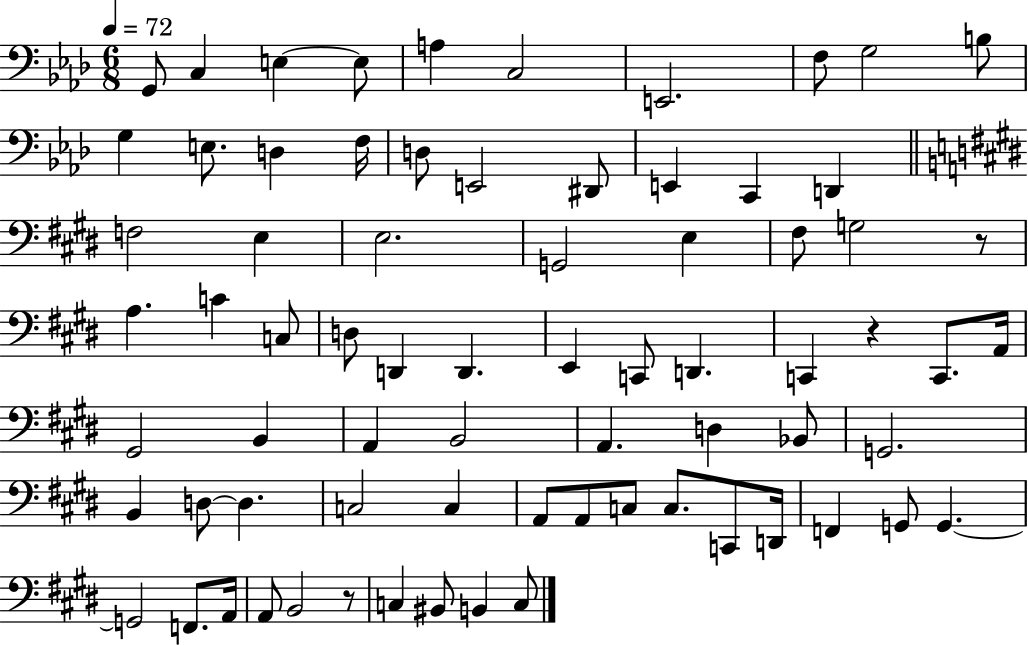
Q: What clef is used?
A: bass